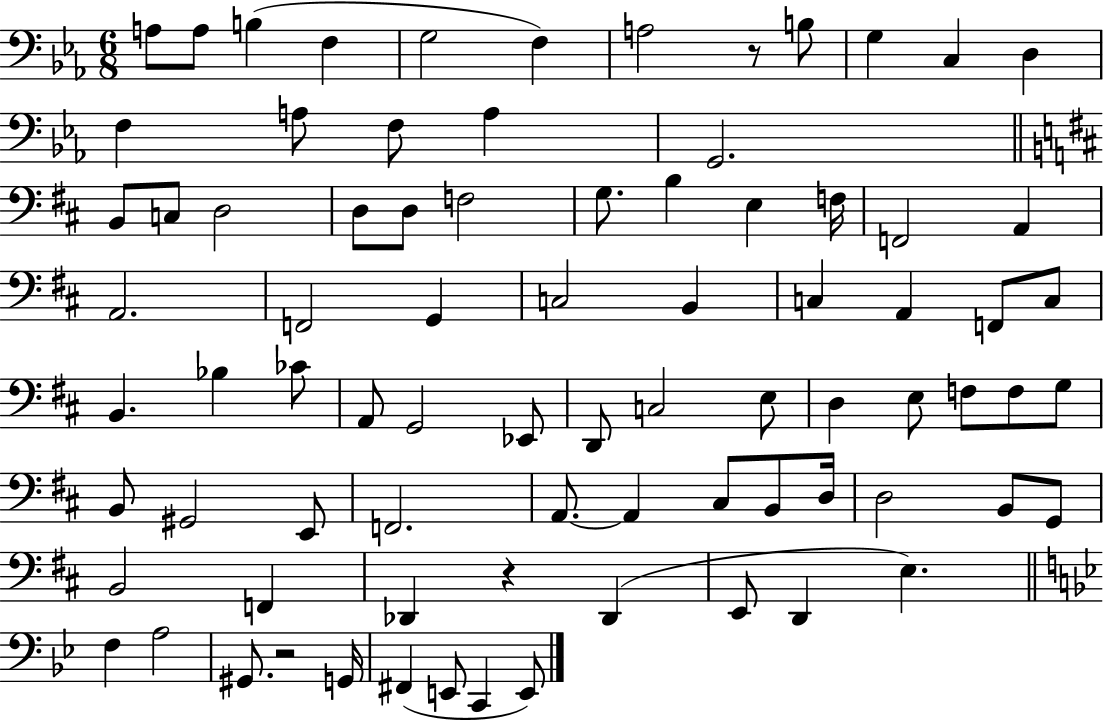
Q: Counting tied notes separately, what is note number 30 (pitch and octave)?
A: F2